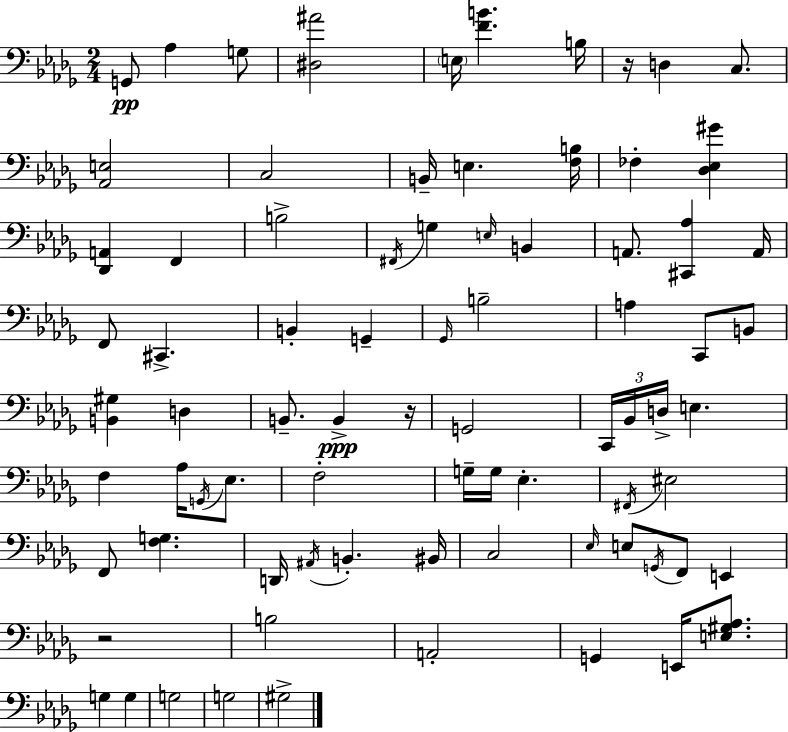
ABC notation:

X:1
T:
M:2/4
L:1/8
K:Bbm clef=bass
!pp!=G,, A,2 =G, | [^D,^A]4 | =E,/2 [F=B]3 =B,/2 | z/2 =D,2 C,3/2 |
[A,,=E,]4 | C,4 | !tenuto!=B,,/2 =E,3 [F,=B,]/2 | ._F,2 [D,E,^G]2 |
[D,,=A,,]2 F,,2 | !accent!=B,4 | {/^F,,/2} =G,2 {=E,/2} =B,,2 | =A,,3/2 [^C,,_A,]2 =A,,/2 |
F,, !accent!^C,,3 | .=B,,2 !tenuto!=G,,2 | {G,,/2} !tenuto!=B,4 | =A,2 C,, =B,, |
[=B,,^G,]2 =D,2 | !tenuto!=B,,3/2 !ppp!!accent!=B,,2 z/2 | =G,,4 | (3C,,/2 B,,/2 !accent!=D,/2 =E,3 |
F,2 A,/2 {/=G,,/2} E,3/2 | .F,4 | !tenuto!=G,/2 =G,/2 .E,3 | {/^F,,/2} ^E,4 |
F,, [F,=G,]3 | =D,,/2 {/^A,,/2} .=B,,3 ^B,,/2 | C,4 | {E,/2} =E, {/=G,,/2} F,, =E,,2 |
z4 | =B,4 | .=A,,4 | =G,,2 =E,,/2 [=E,^G,A,]3/2 |
=G,2 =G,2 | =G,4 | =G,4 | !accent!^G,4 |]